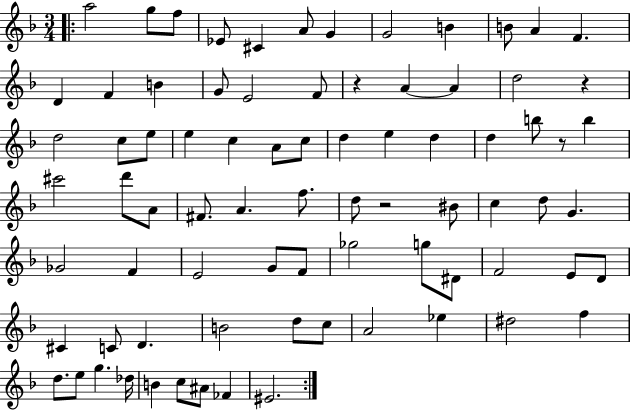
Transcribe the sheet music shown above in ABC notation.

X:1
T:
M:3/4
L:1/8
K:F
|: a4 g f | _E ^C2 A G2 | G4 =B2 | =B A2 F3 |
D2 F2 =B2 | G E4 F | z2 A2- A2 | d4 z2 |
d4 c e | e2 c2 A c | d2 e2 d2 | d2 =b z =b2 |
^c'4 d' A | ^F3/2 A3 =f3/2 | d z4 ^B | c2 d G3 |
_G4 F2 | E4 G F | _g4 =g ^D | F4 E D |
^C2 =C D3 | =B4 d c | A4 _e2 | ^d4 f2 |
d3/2 e g3 _d/2 | =B2 c ^A _F2 | ^E6 :|